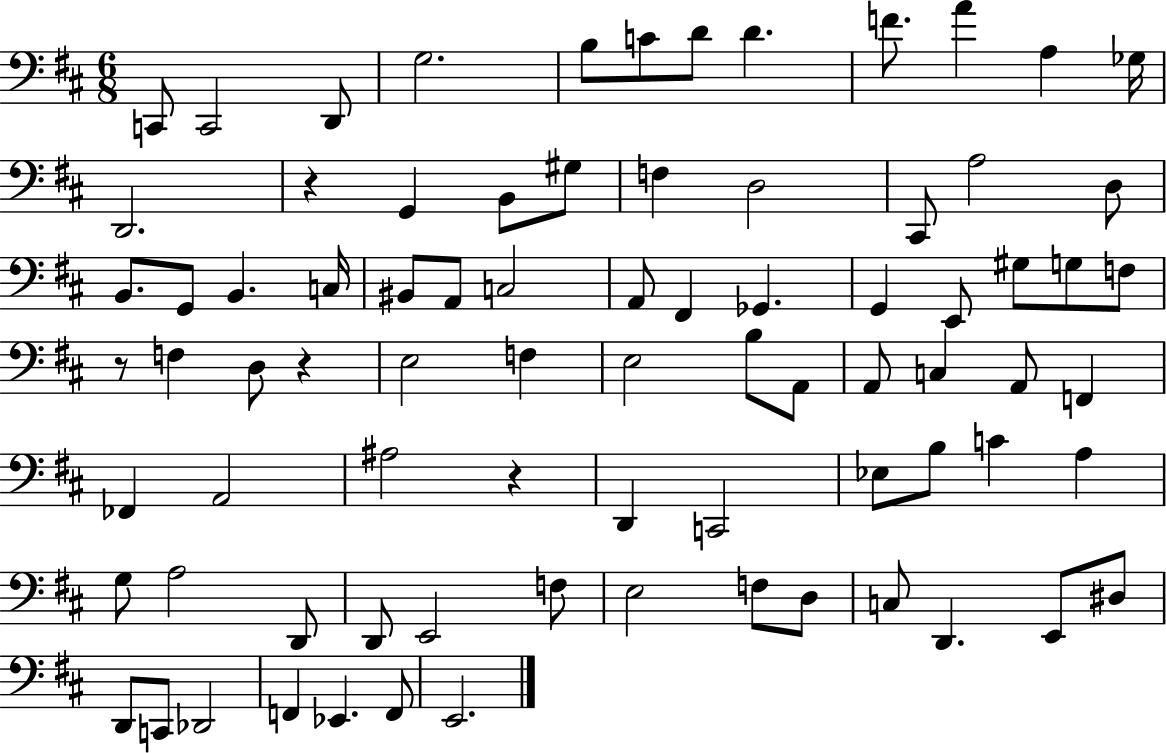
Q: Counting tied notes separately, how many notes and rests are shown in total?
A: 80